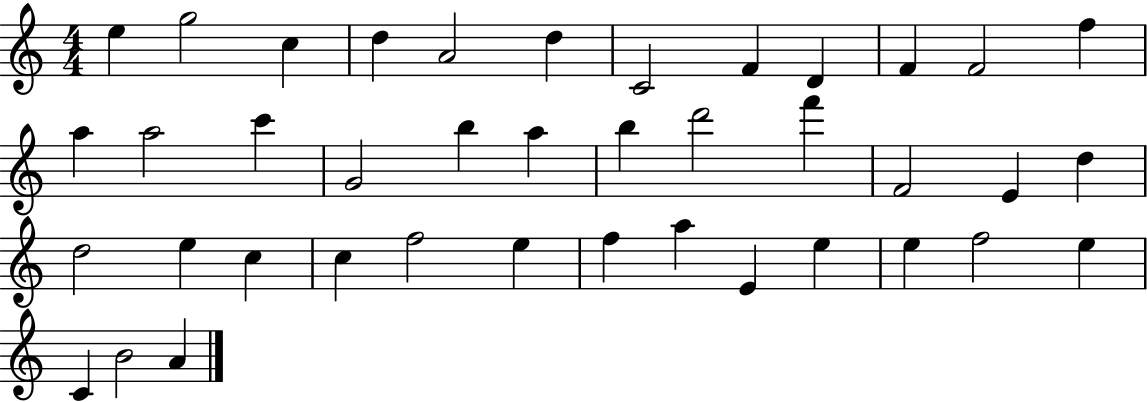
{
  \clef treble
  \numericTimeSignature
  \time 4/4
  \key c \major
  e''4 g''2 c''4 | d''4 a'2 d''4 | c'2 f'4 d'4 | f'4 f'2 f''4 | \break a''4 a''2 c'''4 | g'2 b''4 a''4 | b''4 d'''2 f'''4 | f'2 e'4 d''4 | \break d''2 e''4 c''4 | c''4 f''2 e''4 | f''4 a''4 e'4 e''4 | e''4 f''2 e''4 | \break c'4 b'2 a'4 | \bar "|."
}